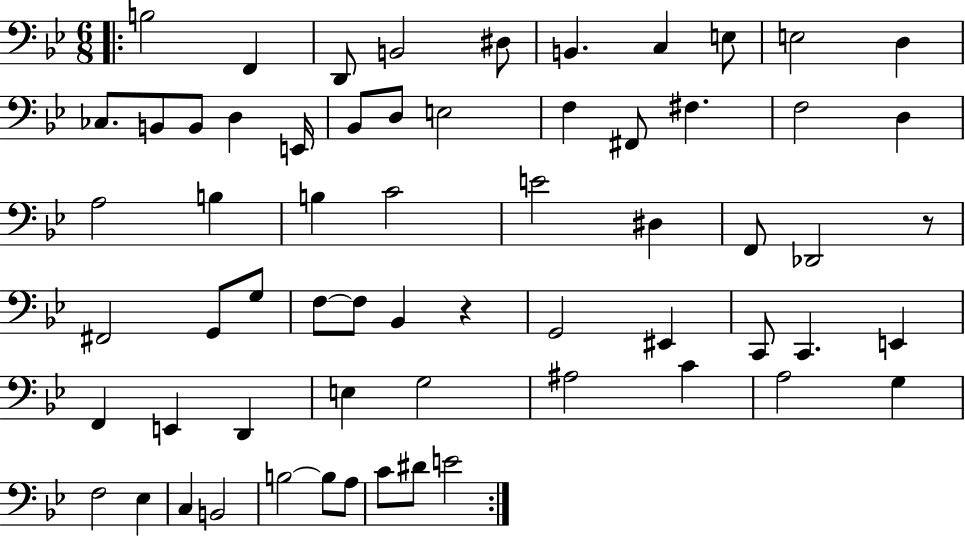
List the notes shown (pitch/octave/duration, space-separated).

B3/h F2/q D2/e B2/h D#3/e B2/q. C3/q E3/e E3/h D3/q Cb3/e. B2/e B2/e D3/q E2/s Bb2/e D3/e E3/h F3/q F#2/e F#3/q. F3/h D3/q A3/h B3/q B3/q C4/h E4/h D#3/q F2/e Db2/h R/e F#2/h G2/e G3/e F3/e F3/e Bb2/q R/q G2/h E#2/q C2/e C2/q. E2/q F2/q E2/q D2/q E3/q G3/h A#3/h C4/q A3/h G3/q F3/h Eb3/q C3/q B2/h B3/h B3/e A3/e C4/e D#4/e E4/h